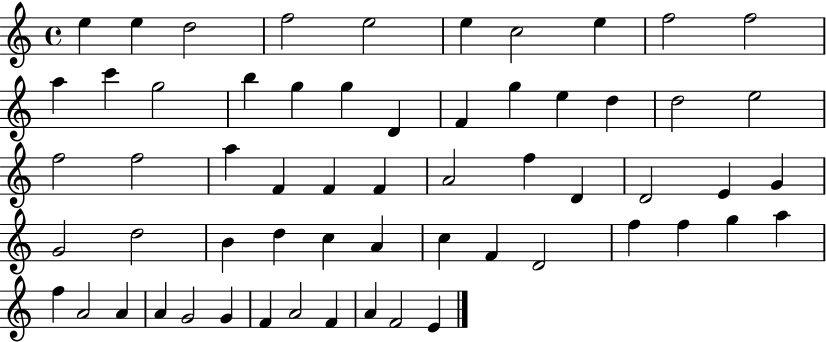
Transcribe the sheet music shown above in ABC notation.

X:1
T:
M:C
L:1/8
K:C
e2 e2 d4 | f4 e4 | e2 c4 e2 | f4 f4 |
a2 c'2 g4 | b2 g2 g2 D2 | F2 g2 e2 d2 | d4 e4 |
f4 f4 | a2 F2 F2 F2 | A4 f2 D2 | D4 E2 G2 |
G4 d4 | B2 d2 c2 A2 | c2 F2 D4 | f2 f2 g2 a2 |
f2 A4 A2 | A2 G4 G2 | F2 A4 F2 | A2 F4 E2 |]